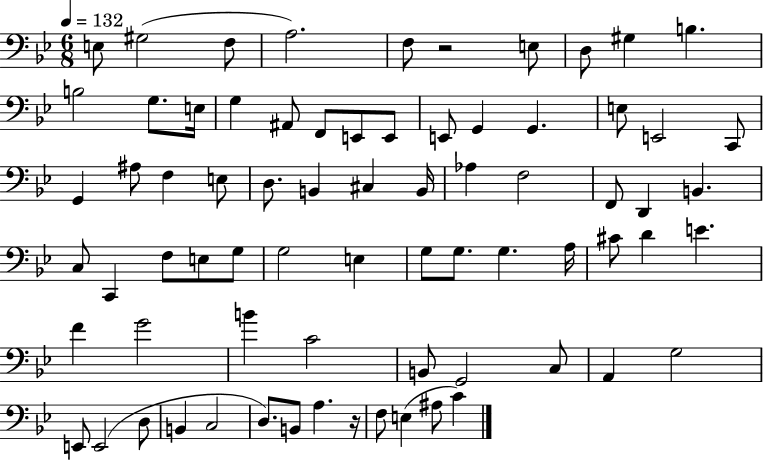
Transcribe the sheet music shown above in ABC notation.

X:1
T:
M:6/8
L:1/8
Q:1/4=132
K:Bb clef=bass
=E, (^G,4 F, | A,6) | F, z4 =E, | D, ^G,2 =B,3 |
=B,4 G,3/2 =E,/2 | G,2 ^A,, F,, =E,, =E,, | =E,, G,,2 G,,3 | =E, =E,,4 C,, |
G,,2 ^A, F,2 =E, | D,3/2 =B,,2 ^C,2 =B,,/2 | _A,2 F,4 | F,, D,,2 =B,,3 |
C, C,,2 F, =E, G, | G,4 =E,2 | G, G,3/2 G,3 A,/2 | ^C D2 =E3 |
F2 G4 | =B2 C4 | =B,, G,,4 C, | A,,2 G,4 |
=E,, (=E,,4 D, | =B,,2 C,4 | D,3/2) =B,, A,3 z/2 | F, (=E,2 ^A, C2) |]